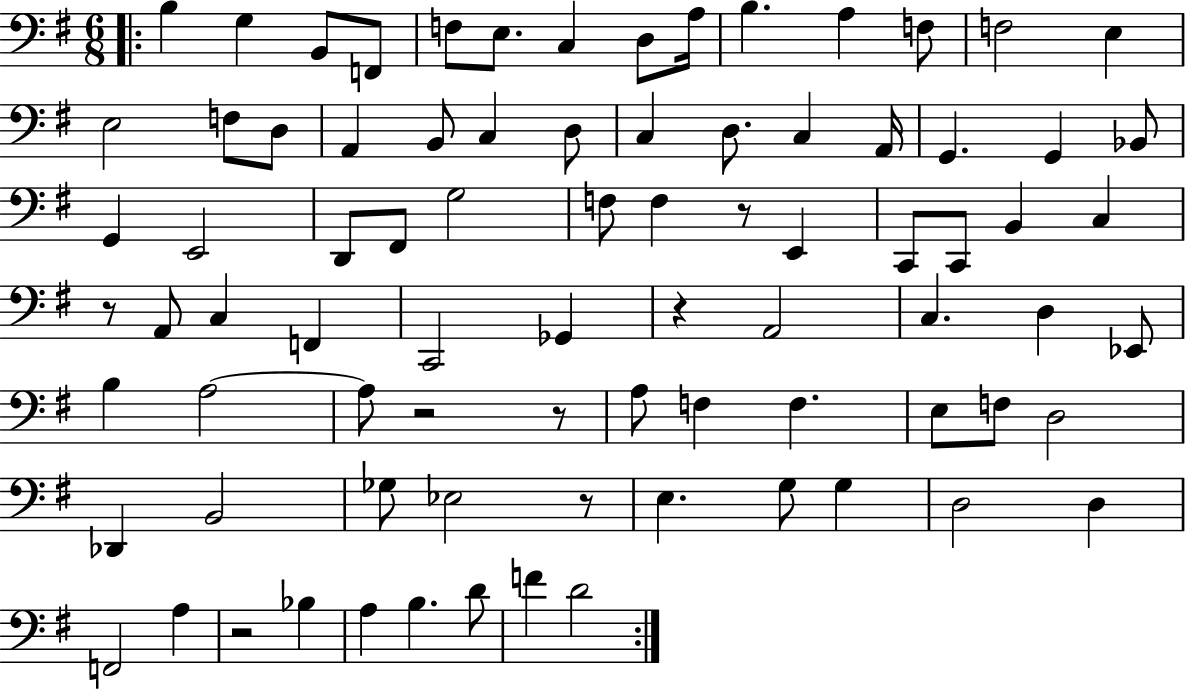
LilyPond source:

{
  \clef bass
  \numericTimeSignature
  \time 6/8
  \key g \major
  \repeat volta 2 { \bar ".|:" b4 g4 b,8 f,8 | f8 e8. c4 d8 a16 | b4. a4 f8 | f2 e4 | \break e2 f8 d8 | a,4 b,8 c4 d8 | c4 d8. c4 a,16 | g,4. g,4 bes,8 | \break g,4 e,2 | d,8 fis,8 g2 | f8 f4 r8 e,4 | c,8 c,8 b,4 c4 | \break r8 a,8 c4 f,4 | c,2 ges,4 | r4 a,2 | c4. d4 ees,8 | \break b4 a2~ | a8 r2 r8 | a8 f4 f4. | e8 f8 d2 | \break des,4 b,2 | ges8 ees2 r8 | e4. g8 g4 | d2 d4 | \break f,2 a4 | r2 bes4 | a4 b4. d'8 | f'4 d'2 | \break }
}